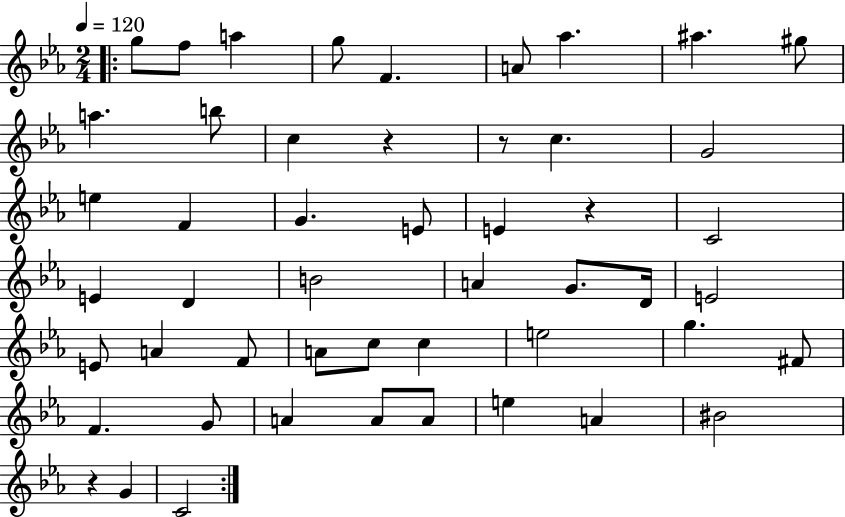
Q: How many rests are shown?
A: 4